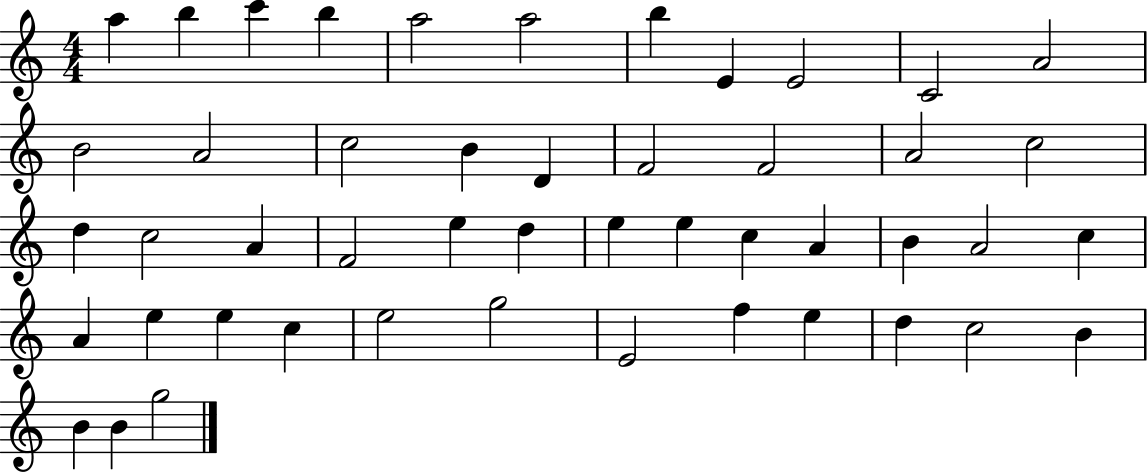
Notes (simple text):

A5/q B5/q C6/q B5/q A5/h A5/h B5/q E4/q E4/h C4/h A4/h B4/h A4/h C5/h B4/q D4/q F4/h F4/h A4/h C5/h D5/q C5/h A4/q F4/h E5/q D5/q E5/q E5/q C5/q A4/q B4/q A4/h C5/q A4/q E5/q E5/q C5/q E5/h G5/h E4/h F5/q E5/q D5/q C5/h B4/q B4/q B4/q G5/h